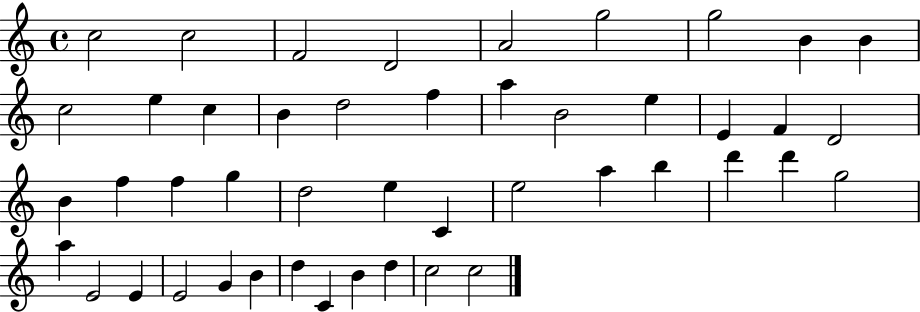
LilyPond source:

{
  \clef treble
  \time 4/4
  \defaultTimeSignature
  \key c \major
  c''2 c''2 | f'2 d'2 | a'2 g''2 | g''2 b'4 b'4 | \break c''2 e''4 c''4 | b'4 d''2 f''4 | a''4 b'2 e''4 | e'4 f'4 d'2 | \break b'4 f''4 f''4 g''4 | d''2 e''4 c'4 | e''2 a''4 b''4 | d'''4 d'''4 g''2 | \break a''4 e'2 e'4 | e'2 g'4 b'4 | d''4 c'4 b'4 d''4 | c''2 c''2 | \break \bar "|."
}